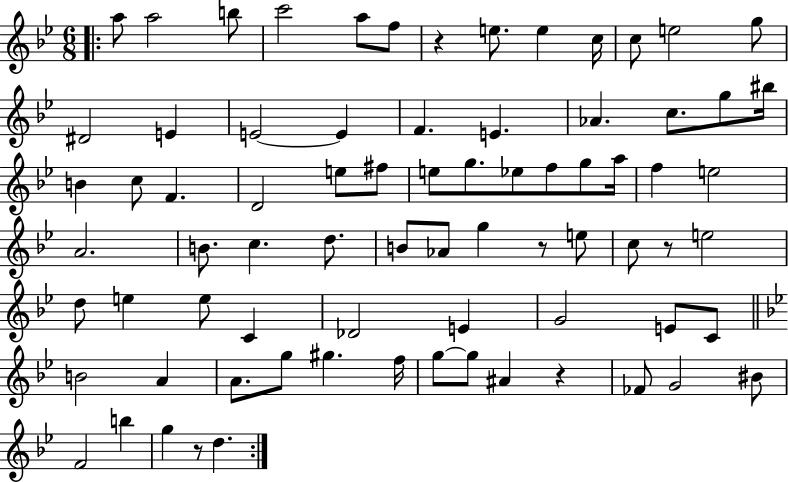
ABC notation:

X:1
T:
M:6/8
L:1/8
K:Bb
|: a a4 =b | c'4 a f | z2 =e3/2 =e2 c/2 | c =e4 g |
^D4 =E2 | =E4- =E2 | F3 =E3 | _A3 c3/2 g ^b/2 |
=B2 c F3 | D4 =e ^f | =e g3/2 _e f g a/2 | f2 =e4 |
A6 | =B3/2 c3 d3/2 | =B _A g2 z =e | c z =e4 |
d =e2 =e C2 | _D4 =E2 | G4 =E C ||
K:Bb
=B4 A2 | A3/2 g ^g3 f/2 | g- g ^A2 z2 | _F G4 ^B |
F4 =b2 | g2 z d3 :|